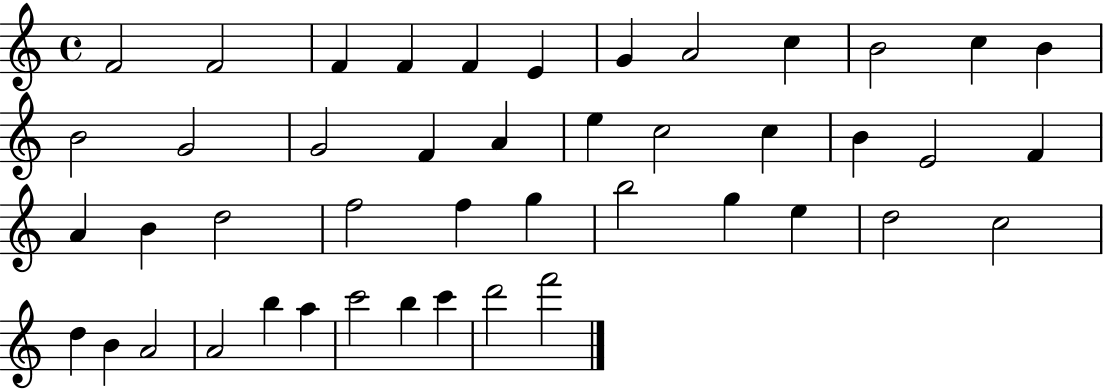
{
  \clef treble
  \time 4/4
  \defaultTimeSignature
  \key c \major
  f'2 f'2 | f'4 f'4 f'4 e'4 | g'4 a'2 c''4 | b'2 c''4 b'4 | \break b'2 g'2 | g'2 f'4 a'4 | e''4 c''2 c''4 | b'4 e'2 f'4 | \break a'4 b'4 d''2 | f''2 f''4 g''4 | b''2 g''4 e''4 | d''2 c''2 | \break d''4 b'4 a'2 | a'2 b''4 a''4 | c'''2 b''4 c'''4 | d'''2 f'''2 | \break \bar "|."
}